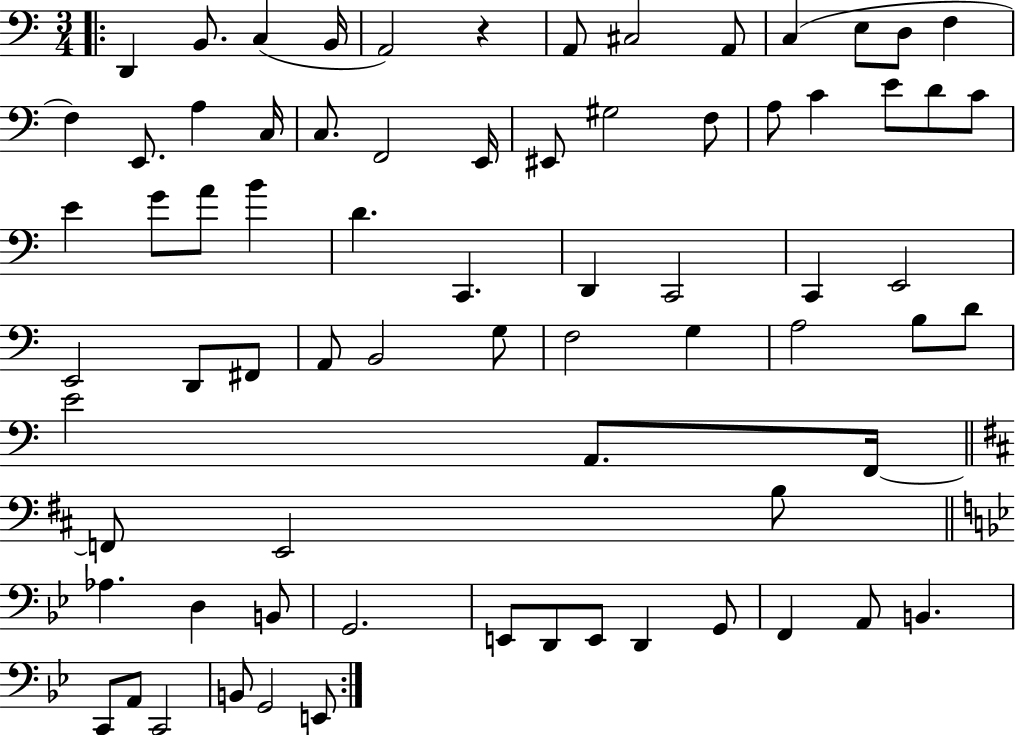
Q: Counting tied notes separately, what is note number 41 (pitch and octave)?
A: A2